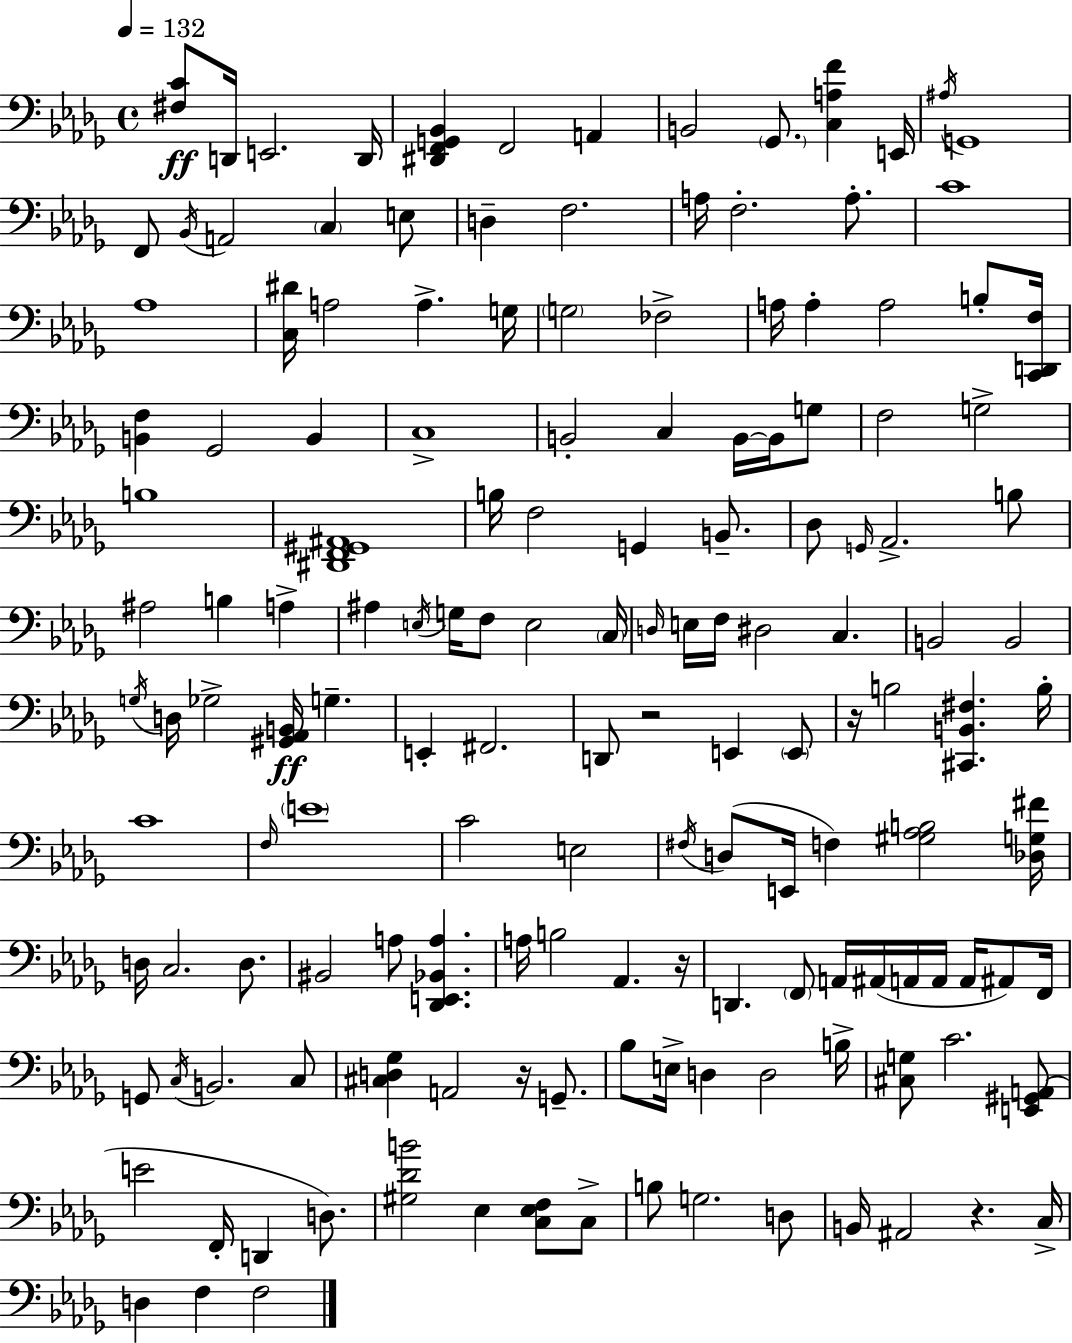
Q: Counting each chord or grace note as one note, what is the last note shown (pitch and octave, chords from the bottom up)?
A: F3